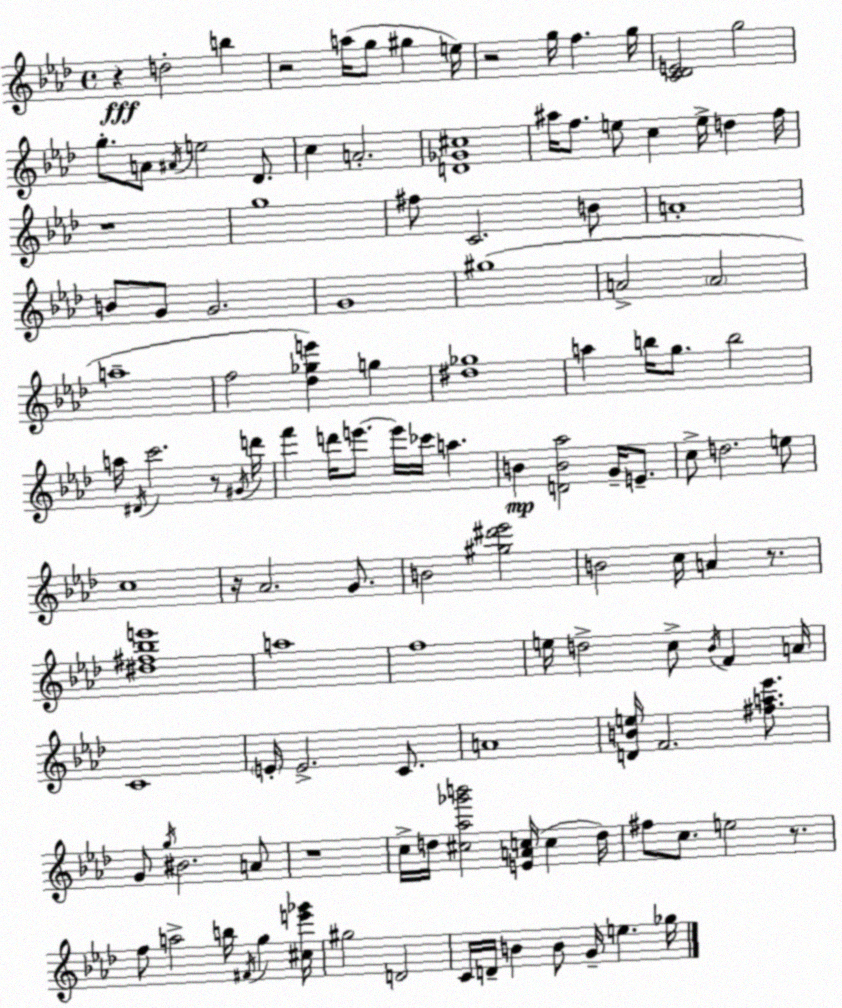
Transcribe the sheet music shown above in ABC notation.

X:1
T:
M:C
L:1/8
K:Fm
!fff!z2 .=d4 =b2 | z4 (=a/2 g ^g2 =e/2) | z4 g/2 f3 g/2 | [CD=E]4 g4 |
.g3/2 =A {/^A/2} =e4 D3/2 | c2 .=A6 | [=D_G^c]8 | ^a/2 f3/2 =e c2 !accent!=e/2 =d2 f/2 |
z8 | g8 | ^f C6 =B | .=A8 |
=B G G6 | G8 | (^g8 | !accent!=A4 =A4 |
!tenuto!=a8 | f4 [d_g=e']2) =g2 | [^d_g]8 | =a2 =b/2 g3/2 =b4 |
=a/2 {/^D/2} c'6 z {/^G/2} =d'/2 | f'2 =d'/2 =e'3/2- =e'/2 _c'/2 =a3 | !mp!=B2 [=D=Ba]4 !tenuto!G/2 !tenuto!=E3/2 | !accent!c =d6 =e |
c8 | z/2 A6 G3/2 | =B4 [^g^d'e']4 | =B4 c/2 =A2 z3/2 |
[^d^fb=e']8 | =a8 | f8 | =e/2 !accent!=d4 !accent!c {/B/2} F2 =A/2 |
C8 | .=E/2 !accent!=E6 C3/2 | =A8 | [=D=B=e]/2 F6 [^f=a_e']3/2 |
G {/g/2} ^B6 =A | z8 | !accent!c/2 =d/2 [^ca_g'=b']4 ([=E=A=c]/2 =c2 =d/2) | ^f c3/2 =e4 z3/2 |
f !accent!=a4 =b/2 {/^F/2} g2 [^c=e'_g']/2 | ^g4 =D4 | C/2 !tenuto!=D/2 =B2 =B !tenuto!G/2 =e3 _g/2 |]